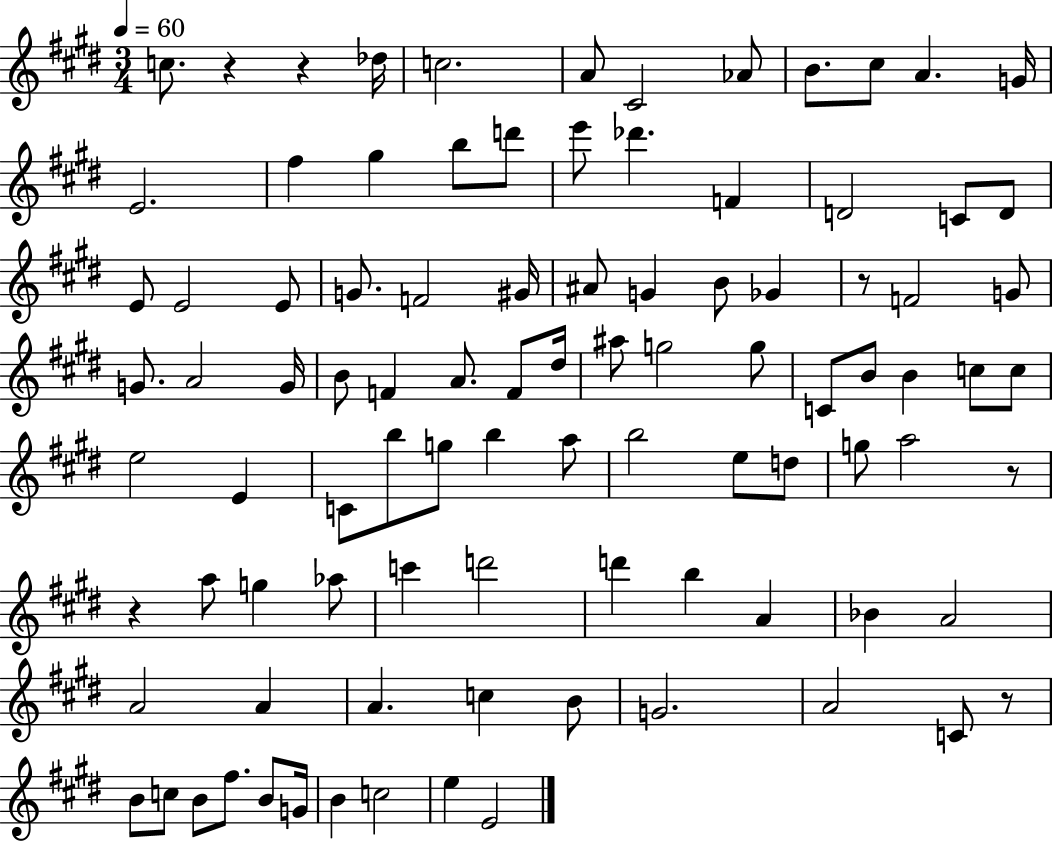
X:1
T:
M:3/4
L:1/8
Q:1/4=60
K:E
=c3/2 z2 z2 _d/2 | =c6 | A C4 _A | B3/2 c A3 =G/2 |
E6 | f2 g2 b =d' | e' _d'3 =F2 | =D4 =C =D |
E E4 E | =G3/2 =F4 ^G/2 | ^A =G2 B _G2 | z =F4 =G |
=G3/2 A4 =G/2 | B =F2 A3/2 =F d/2 | ^a =g4 =g | =C B B2 =c =c |
e4 E2 | =C b =g b2 a | b4 e =d | =g a4 z |
z2 a =g2 _a | =c'2 =d'4 | =d'2 b2 A2 | _B2 A4 |
A4 A2 | A3 =c2 B | =G6 | A4 =C z |
B =c B f3/2 B =G/2 | B2 =c4 | e2 E4 |]